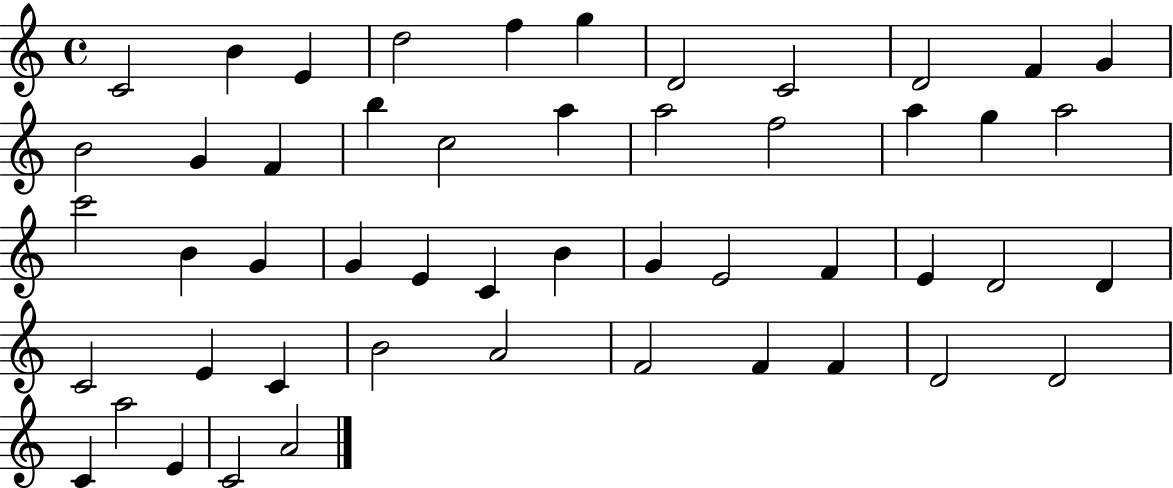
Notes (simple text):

C4/h B4/q E4/q D5/h F5/q G5/q D4/h C4/h D4/h F4/q G4/q B4/h G4/q F4/q B5/q C5/h A5/q A5/h F5/h A5/q G5/q A5/h C6/h B4/q G4/q G4/q E4/q C4/q B4/q G4/q E4/h F4/q E4/q D4/h D4/q C4/h E4/q C4/q B4/h A4/h F4/h F4/q F4/q D4/h D4/h C4/q A5/h E4/q C4/h A4/h